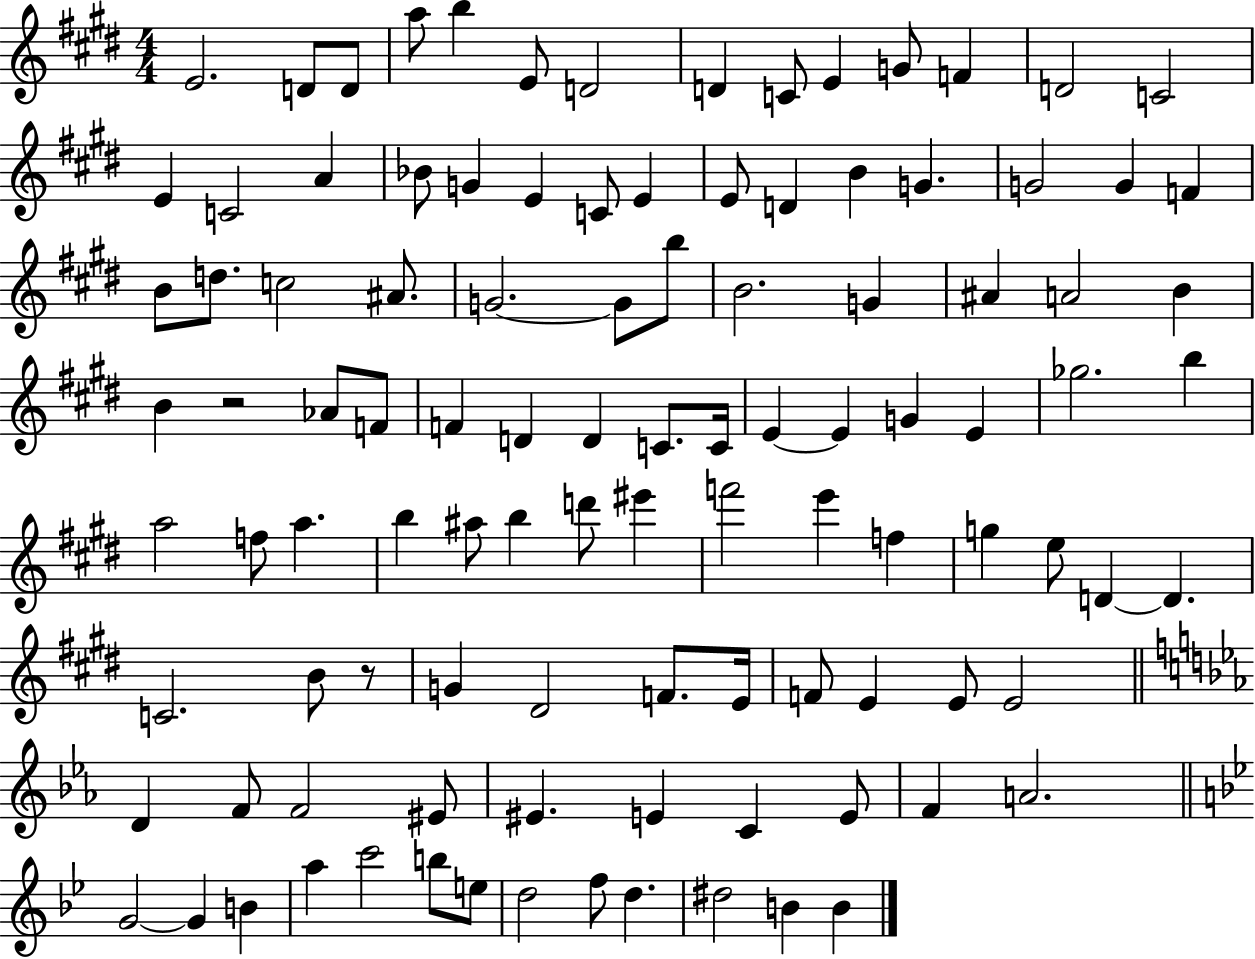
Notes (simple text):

E4/h. D4/e D4/e A5/e B5/q E4/e D4/h D4/q C4/e E4/q G4/e F4/q D4/h C4/h E4/q C4/h A4/q Bb4/e G4/q E4/q C4/e E4/q E4/e D4/q B4/q G4/q. G4/h G4/q F4/q B4/e D5/e. C5/h A#4/e. G4/h. G4/e B5/e B4/h. G4/q A#4/q A4/h B4/q B4/q R/h Ab4/e F4/e F4/q D4/q D4/q C4/e. C4/s E4/q E4/q G4/q E4/q Gb5/h. B5/q A5/h F5/e A5/q. B5/q A#5/e B5/q D6/e E#6/q F6/h E6/q F5/q G5/q E5/e D4/q D4/q. C4/h. B4/e R/e G4/q D#4/h F4/e. E4/s F4/e E4/q E4/e E4/h D4/q F4/e F4/h E#4/e E#4/q. E4/q C4/q E4/e F4/q A4/h. G4/h G4/q B4/q A5/q C6/h B5/e E5/e D5/h F5/e D5/q. D#5/h B4/q B4/q